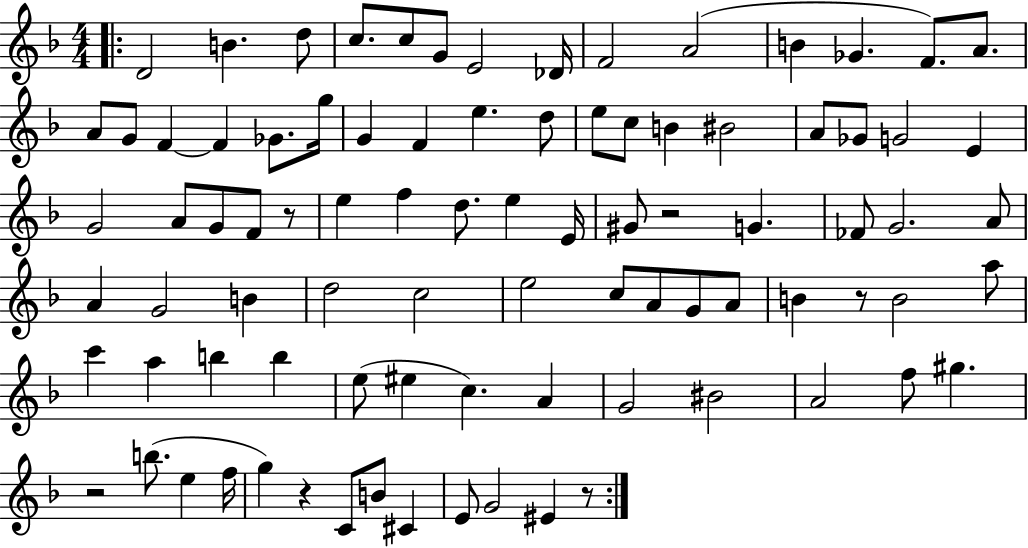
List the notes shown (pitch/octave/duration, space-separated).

D4/h B4/q. D5/e C5/e. C5/e G4/e E4/h Db4/s F4/h A4/h B4/q Gb4/q. F4/e. A4/e. A4/e G4/e F4/q F4/q Gb4/e. G5/s G4/q F4/q E5/q. D5/e E5/e C5/e B4/q B#4/h A4/e Gb4/e G4/h E4/q G4/h A4/e G4/e F4/e R/e E5/q F5/q D5/e. E5/q E4/s G#4/e R/h G4/q. Fb4/e G4/h. A4/e A4/q G4/h B4/q D5/h C5/h E5/h C5/e A4/e G4/e A4/e B4/q R/e B4/h A5/e C6/q A5/q B5/q B5/q E5/e E#5/q C5/q. A4/q G4/h B#4/h A4/h F5/e G#5/q. R/h B5/e. E5/q F5/s G5/q R/q C4/e B4/e C#4/q E4/e G4/h E#4/q R/e